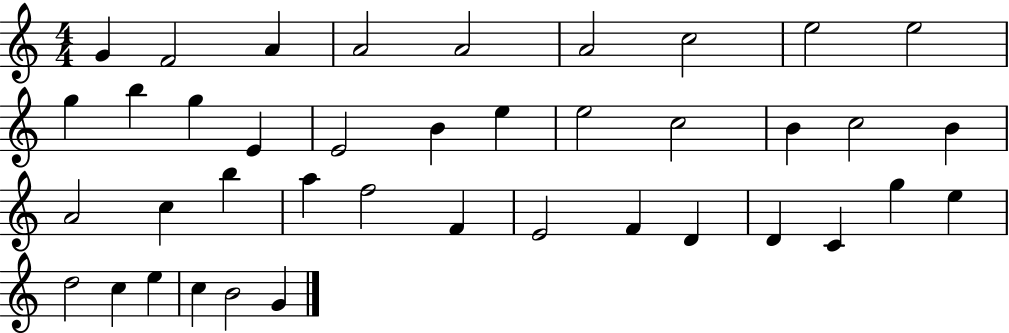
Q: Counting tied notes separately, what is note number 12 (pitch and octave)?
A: G5